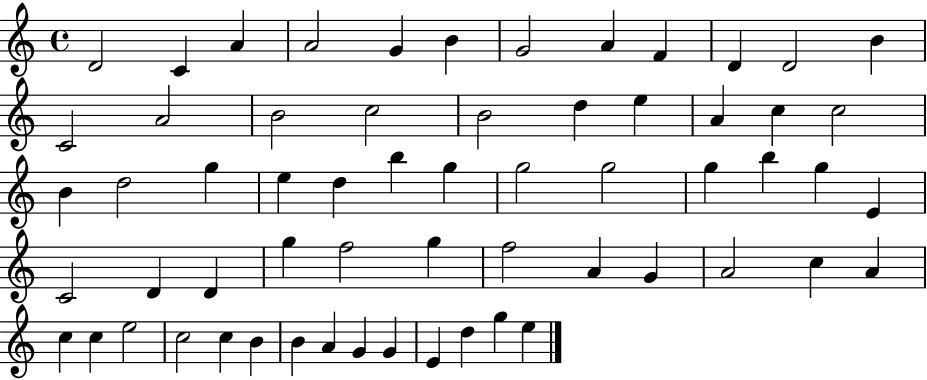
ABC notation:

X:1
T:
M:C
L:1/8
K:C
D4 C2 A2 | A4 G2 B2 | G4 A2 F2 | D2 D4 B2 |
C4 A4 | B4 c4 | B4 d2 e2 | A2 c2 c4 |
B2 d4 g2 | e2 d2 b2 g2 | g4 g4 | g2 b2 g2 E2 |
C4 D2 D2 | g2 f4 g2 | f4 A2 G2 | A4 c2 A2 |
c2 c2 e4 | c4 c2 B2 | B2 A2 G2 G2 | E2 d2 g2 e2 |]